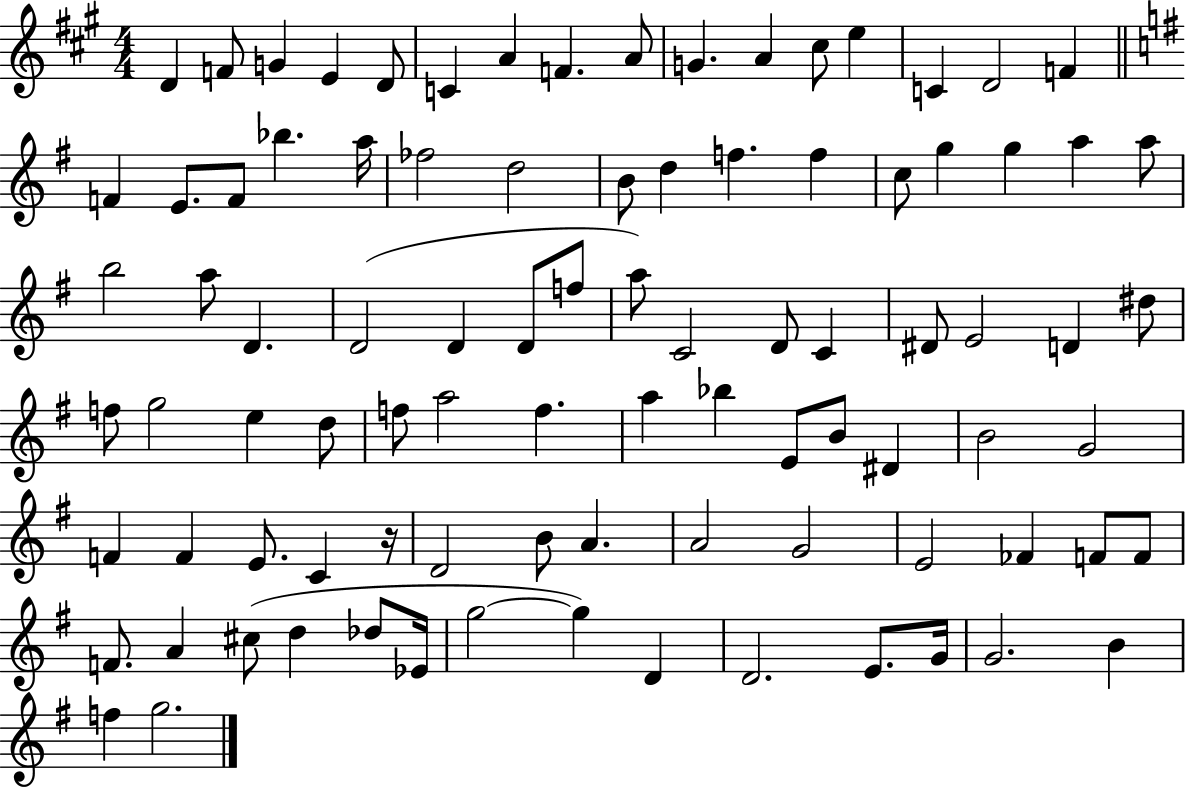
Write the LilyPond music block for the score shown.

{
  \clef treble
  \numericTimeSignature
  \time 4/4
  \key a \major
  d'4 f'8 g'4 e'4 d'8 | c'4 a'4 f'4. a'8 | g'4. a'4 cis''8 e''4 | c'4 d'2 f'4 | \break \bar "||" \break \key e \minor f'4 e'8. f'8 bes''4. a''16 | fes''2 d''2 | b'8 d''4 f''4. f''4 | c''8 g''4 g''4 a''4 a''8 | \break b''2 a''8 d'4. | d'2( d'4 d'8 f''8 | a''8) c'2 d'8 c'4 | dis'8 e'2 d'4 dis''8 | \break f''8 g''2 e''4 d''8 | f''8 a''2 f''4. | a''4 bes''4 e'8 b'8 dis'4 | b'2 g'2 | \break f'4 f'4 e'8. c'4 r16 | d'2 b'8 a'4. | a'2 g'2 | e'2 fes'4 f'8 f'8 | \break f'8. a'4 cis''8( d''4 des''8 ees'16 | g''2~ g''4) d'4 | d'2. e'8. g'16 | g'2. b'4 | \break f''4 g''2. | \bar "|."
}